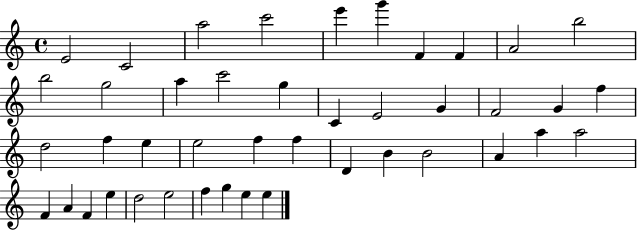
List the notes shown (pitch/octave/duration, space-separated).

E4/h C4/h A5/h C6/h E6/q G6/q F4/q F4/q A4/h B5/h B5/h G5/h A5/q C6/h G5/q C4/q E4/h G4/q F4/h G4/q F5/q D5/h F5/q E5/q E5/h F5/q F5/q D4/q B4/q B4/h A4/q A5/q A5/h F4/q A4/q F4/q E5/q D5/h E5/h F5/q G5/q E5/q E5/q